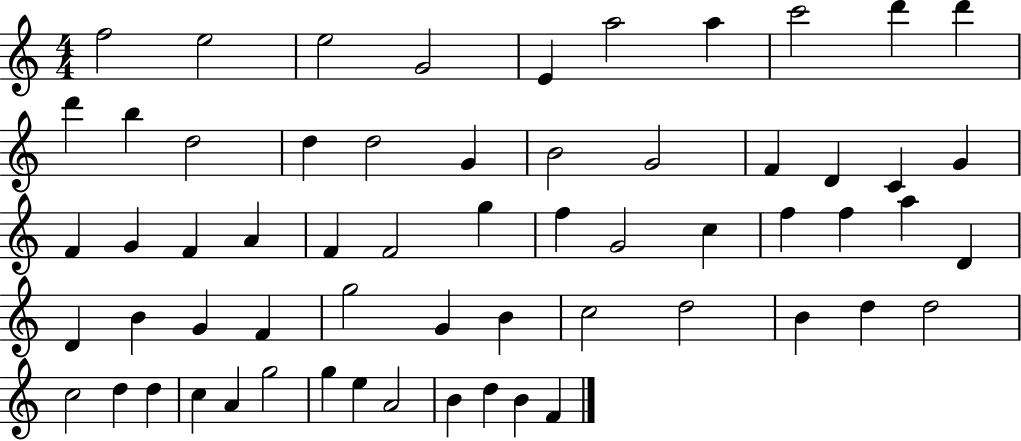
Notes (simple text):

F5/h E5/h E5/h G4/h E4/q A5/h A5/q C6/h D6/q D6/q D6/q B5/q D5/h D5/q D5/h G4/q B4/h G4/h F4/q D4/q C4/q G4/q F4/q G4/q F4/q A4/q F4/q F4/h G5/q F5/q G4/h C5/q F5/q F5/q A5/q D4/q D4/q B4/q G4/q F4/q G5/h G4/q B4/q C5/h D5/h B4/q D5/q D5/h C5/h D5/q D5/q C5/q A4/q G5/h G5/q E5/q A4/h B4/q D5/q B4/q F4/q